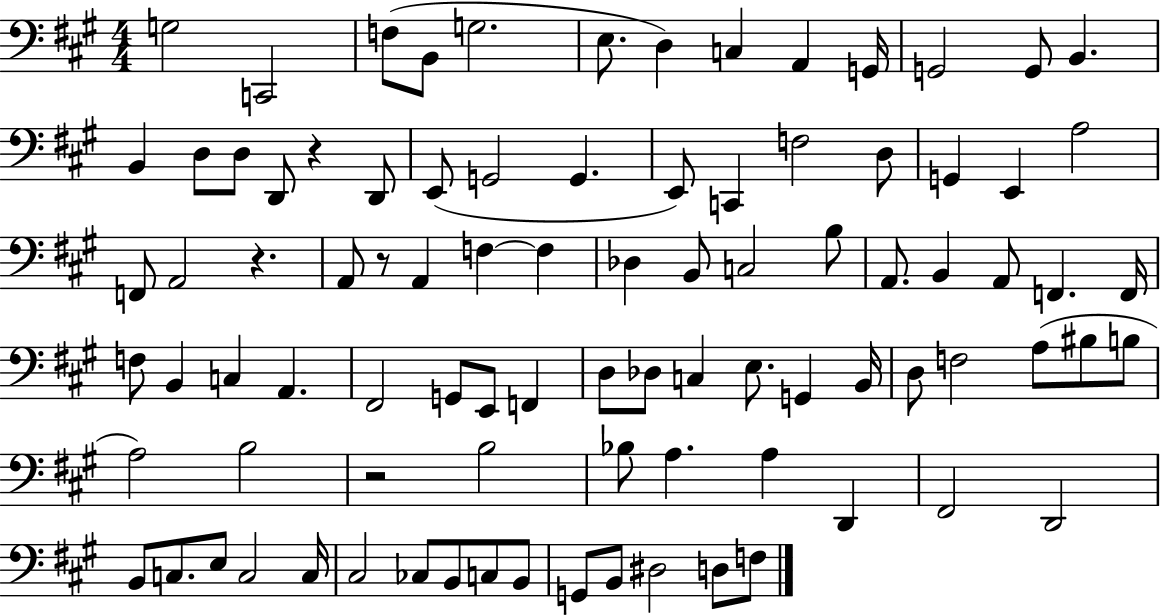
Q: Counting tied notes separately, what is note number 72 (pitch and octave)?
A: B2